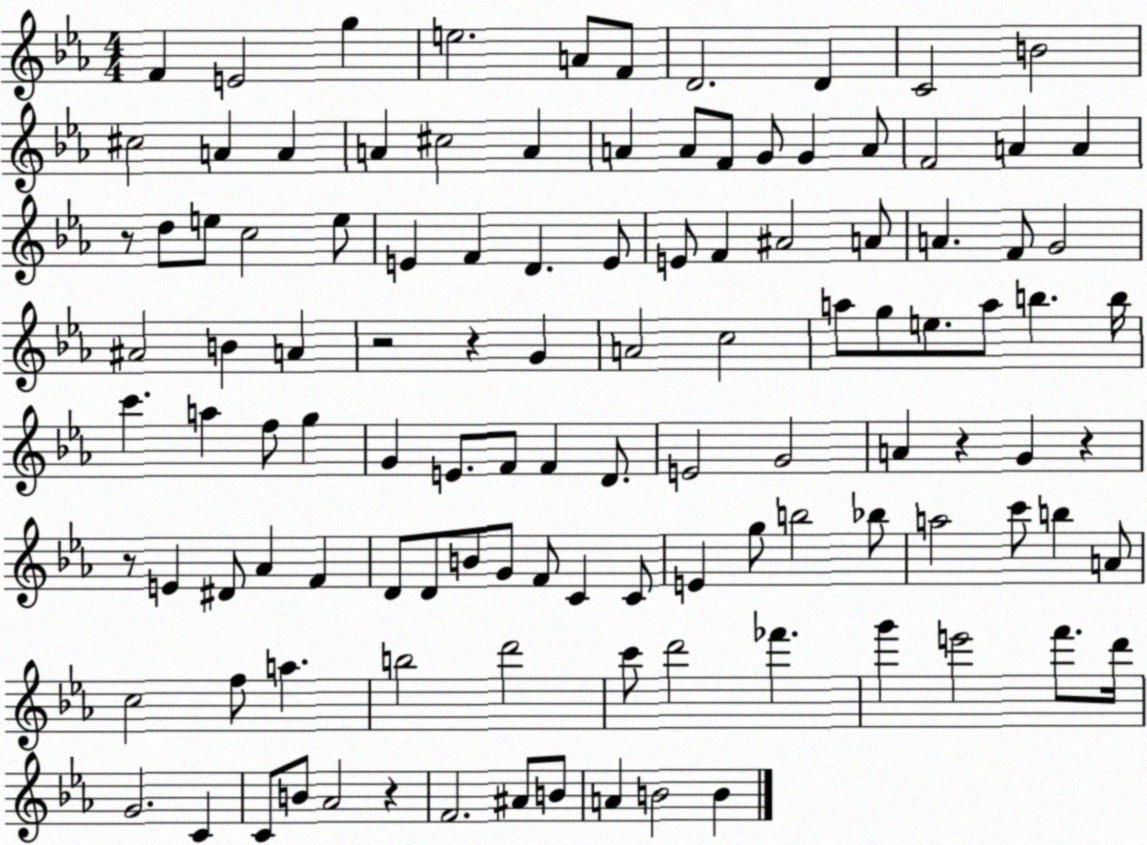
X:1
T:
M:4/4
L:1/8
K:Eb
F2 =E4 g2 | =e6 =A F | D6 D2 | C4 =B4 |
^c4 =A2 =A2 | =A2 ^c4 =A2 | =A2 =A F G G2 =A | F4 =A2 =A2 |
z d =e c4 =e | =E2 F2 D3 =E | =E F2 ^A4 =A | =A3 F G4 |
^A4 =B2 =A2 | z4 z2 G2 | =A4 c4 | =a g =e3/2 =a =b3 =b/2 |
c'3 =a2 f g2 | G2 =E3/2 F F2 D3/2 | =E4 G4 | =A2 z2 G2 z2 |
z =E2 ^D A2 F2 | D D =B G F C2 C | =E2 g =b4 _b | =a4 c' =b2 =A |
c4 f =a3 | =b4 d'4 | c' d'4 _f'3 | g'2 =e'4 f'3/2 d'/2 |
G6 C2 | C =B A4 z2 | F6 ^A =B | =A2 =B4 =B2 |]